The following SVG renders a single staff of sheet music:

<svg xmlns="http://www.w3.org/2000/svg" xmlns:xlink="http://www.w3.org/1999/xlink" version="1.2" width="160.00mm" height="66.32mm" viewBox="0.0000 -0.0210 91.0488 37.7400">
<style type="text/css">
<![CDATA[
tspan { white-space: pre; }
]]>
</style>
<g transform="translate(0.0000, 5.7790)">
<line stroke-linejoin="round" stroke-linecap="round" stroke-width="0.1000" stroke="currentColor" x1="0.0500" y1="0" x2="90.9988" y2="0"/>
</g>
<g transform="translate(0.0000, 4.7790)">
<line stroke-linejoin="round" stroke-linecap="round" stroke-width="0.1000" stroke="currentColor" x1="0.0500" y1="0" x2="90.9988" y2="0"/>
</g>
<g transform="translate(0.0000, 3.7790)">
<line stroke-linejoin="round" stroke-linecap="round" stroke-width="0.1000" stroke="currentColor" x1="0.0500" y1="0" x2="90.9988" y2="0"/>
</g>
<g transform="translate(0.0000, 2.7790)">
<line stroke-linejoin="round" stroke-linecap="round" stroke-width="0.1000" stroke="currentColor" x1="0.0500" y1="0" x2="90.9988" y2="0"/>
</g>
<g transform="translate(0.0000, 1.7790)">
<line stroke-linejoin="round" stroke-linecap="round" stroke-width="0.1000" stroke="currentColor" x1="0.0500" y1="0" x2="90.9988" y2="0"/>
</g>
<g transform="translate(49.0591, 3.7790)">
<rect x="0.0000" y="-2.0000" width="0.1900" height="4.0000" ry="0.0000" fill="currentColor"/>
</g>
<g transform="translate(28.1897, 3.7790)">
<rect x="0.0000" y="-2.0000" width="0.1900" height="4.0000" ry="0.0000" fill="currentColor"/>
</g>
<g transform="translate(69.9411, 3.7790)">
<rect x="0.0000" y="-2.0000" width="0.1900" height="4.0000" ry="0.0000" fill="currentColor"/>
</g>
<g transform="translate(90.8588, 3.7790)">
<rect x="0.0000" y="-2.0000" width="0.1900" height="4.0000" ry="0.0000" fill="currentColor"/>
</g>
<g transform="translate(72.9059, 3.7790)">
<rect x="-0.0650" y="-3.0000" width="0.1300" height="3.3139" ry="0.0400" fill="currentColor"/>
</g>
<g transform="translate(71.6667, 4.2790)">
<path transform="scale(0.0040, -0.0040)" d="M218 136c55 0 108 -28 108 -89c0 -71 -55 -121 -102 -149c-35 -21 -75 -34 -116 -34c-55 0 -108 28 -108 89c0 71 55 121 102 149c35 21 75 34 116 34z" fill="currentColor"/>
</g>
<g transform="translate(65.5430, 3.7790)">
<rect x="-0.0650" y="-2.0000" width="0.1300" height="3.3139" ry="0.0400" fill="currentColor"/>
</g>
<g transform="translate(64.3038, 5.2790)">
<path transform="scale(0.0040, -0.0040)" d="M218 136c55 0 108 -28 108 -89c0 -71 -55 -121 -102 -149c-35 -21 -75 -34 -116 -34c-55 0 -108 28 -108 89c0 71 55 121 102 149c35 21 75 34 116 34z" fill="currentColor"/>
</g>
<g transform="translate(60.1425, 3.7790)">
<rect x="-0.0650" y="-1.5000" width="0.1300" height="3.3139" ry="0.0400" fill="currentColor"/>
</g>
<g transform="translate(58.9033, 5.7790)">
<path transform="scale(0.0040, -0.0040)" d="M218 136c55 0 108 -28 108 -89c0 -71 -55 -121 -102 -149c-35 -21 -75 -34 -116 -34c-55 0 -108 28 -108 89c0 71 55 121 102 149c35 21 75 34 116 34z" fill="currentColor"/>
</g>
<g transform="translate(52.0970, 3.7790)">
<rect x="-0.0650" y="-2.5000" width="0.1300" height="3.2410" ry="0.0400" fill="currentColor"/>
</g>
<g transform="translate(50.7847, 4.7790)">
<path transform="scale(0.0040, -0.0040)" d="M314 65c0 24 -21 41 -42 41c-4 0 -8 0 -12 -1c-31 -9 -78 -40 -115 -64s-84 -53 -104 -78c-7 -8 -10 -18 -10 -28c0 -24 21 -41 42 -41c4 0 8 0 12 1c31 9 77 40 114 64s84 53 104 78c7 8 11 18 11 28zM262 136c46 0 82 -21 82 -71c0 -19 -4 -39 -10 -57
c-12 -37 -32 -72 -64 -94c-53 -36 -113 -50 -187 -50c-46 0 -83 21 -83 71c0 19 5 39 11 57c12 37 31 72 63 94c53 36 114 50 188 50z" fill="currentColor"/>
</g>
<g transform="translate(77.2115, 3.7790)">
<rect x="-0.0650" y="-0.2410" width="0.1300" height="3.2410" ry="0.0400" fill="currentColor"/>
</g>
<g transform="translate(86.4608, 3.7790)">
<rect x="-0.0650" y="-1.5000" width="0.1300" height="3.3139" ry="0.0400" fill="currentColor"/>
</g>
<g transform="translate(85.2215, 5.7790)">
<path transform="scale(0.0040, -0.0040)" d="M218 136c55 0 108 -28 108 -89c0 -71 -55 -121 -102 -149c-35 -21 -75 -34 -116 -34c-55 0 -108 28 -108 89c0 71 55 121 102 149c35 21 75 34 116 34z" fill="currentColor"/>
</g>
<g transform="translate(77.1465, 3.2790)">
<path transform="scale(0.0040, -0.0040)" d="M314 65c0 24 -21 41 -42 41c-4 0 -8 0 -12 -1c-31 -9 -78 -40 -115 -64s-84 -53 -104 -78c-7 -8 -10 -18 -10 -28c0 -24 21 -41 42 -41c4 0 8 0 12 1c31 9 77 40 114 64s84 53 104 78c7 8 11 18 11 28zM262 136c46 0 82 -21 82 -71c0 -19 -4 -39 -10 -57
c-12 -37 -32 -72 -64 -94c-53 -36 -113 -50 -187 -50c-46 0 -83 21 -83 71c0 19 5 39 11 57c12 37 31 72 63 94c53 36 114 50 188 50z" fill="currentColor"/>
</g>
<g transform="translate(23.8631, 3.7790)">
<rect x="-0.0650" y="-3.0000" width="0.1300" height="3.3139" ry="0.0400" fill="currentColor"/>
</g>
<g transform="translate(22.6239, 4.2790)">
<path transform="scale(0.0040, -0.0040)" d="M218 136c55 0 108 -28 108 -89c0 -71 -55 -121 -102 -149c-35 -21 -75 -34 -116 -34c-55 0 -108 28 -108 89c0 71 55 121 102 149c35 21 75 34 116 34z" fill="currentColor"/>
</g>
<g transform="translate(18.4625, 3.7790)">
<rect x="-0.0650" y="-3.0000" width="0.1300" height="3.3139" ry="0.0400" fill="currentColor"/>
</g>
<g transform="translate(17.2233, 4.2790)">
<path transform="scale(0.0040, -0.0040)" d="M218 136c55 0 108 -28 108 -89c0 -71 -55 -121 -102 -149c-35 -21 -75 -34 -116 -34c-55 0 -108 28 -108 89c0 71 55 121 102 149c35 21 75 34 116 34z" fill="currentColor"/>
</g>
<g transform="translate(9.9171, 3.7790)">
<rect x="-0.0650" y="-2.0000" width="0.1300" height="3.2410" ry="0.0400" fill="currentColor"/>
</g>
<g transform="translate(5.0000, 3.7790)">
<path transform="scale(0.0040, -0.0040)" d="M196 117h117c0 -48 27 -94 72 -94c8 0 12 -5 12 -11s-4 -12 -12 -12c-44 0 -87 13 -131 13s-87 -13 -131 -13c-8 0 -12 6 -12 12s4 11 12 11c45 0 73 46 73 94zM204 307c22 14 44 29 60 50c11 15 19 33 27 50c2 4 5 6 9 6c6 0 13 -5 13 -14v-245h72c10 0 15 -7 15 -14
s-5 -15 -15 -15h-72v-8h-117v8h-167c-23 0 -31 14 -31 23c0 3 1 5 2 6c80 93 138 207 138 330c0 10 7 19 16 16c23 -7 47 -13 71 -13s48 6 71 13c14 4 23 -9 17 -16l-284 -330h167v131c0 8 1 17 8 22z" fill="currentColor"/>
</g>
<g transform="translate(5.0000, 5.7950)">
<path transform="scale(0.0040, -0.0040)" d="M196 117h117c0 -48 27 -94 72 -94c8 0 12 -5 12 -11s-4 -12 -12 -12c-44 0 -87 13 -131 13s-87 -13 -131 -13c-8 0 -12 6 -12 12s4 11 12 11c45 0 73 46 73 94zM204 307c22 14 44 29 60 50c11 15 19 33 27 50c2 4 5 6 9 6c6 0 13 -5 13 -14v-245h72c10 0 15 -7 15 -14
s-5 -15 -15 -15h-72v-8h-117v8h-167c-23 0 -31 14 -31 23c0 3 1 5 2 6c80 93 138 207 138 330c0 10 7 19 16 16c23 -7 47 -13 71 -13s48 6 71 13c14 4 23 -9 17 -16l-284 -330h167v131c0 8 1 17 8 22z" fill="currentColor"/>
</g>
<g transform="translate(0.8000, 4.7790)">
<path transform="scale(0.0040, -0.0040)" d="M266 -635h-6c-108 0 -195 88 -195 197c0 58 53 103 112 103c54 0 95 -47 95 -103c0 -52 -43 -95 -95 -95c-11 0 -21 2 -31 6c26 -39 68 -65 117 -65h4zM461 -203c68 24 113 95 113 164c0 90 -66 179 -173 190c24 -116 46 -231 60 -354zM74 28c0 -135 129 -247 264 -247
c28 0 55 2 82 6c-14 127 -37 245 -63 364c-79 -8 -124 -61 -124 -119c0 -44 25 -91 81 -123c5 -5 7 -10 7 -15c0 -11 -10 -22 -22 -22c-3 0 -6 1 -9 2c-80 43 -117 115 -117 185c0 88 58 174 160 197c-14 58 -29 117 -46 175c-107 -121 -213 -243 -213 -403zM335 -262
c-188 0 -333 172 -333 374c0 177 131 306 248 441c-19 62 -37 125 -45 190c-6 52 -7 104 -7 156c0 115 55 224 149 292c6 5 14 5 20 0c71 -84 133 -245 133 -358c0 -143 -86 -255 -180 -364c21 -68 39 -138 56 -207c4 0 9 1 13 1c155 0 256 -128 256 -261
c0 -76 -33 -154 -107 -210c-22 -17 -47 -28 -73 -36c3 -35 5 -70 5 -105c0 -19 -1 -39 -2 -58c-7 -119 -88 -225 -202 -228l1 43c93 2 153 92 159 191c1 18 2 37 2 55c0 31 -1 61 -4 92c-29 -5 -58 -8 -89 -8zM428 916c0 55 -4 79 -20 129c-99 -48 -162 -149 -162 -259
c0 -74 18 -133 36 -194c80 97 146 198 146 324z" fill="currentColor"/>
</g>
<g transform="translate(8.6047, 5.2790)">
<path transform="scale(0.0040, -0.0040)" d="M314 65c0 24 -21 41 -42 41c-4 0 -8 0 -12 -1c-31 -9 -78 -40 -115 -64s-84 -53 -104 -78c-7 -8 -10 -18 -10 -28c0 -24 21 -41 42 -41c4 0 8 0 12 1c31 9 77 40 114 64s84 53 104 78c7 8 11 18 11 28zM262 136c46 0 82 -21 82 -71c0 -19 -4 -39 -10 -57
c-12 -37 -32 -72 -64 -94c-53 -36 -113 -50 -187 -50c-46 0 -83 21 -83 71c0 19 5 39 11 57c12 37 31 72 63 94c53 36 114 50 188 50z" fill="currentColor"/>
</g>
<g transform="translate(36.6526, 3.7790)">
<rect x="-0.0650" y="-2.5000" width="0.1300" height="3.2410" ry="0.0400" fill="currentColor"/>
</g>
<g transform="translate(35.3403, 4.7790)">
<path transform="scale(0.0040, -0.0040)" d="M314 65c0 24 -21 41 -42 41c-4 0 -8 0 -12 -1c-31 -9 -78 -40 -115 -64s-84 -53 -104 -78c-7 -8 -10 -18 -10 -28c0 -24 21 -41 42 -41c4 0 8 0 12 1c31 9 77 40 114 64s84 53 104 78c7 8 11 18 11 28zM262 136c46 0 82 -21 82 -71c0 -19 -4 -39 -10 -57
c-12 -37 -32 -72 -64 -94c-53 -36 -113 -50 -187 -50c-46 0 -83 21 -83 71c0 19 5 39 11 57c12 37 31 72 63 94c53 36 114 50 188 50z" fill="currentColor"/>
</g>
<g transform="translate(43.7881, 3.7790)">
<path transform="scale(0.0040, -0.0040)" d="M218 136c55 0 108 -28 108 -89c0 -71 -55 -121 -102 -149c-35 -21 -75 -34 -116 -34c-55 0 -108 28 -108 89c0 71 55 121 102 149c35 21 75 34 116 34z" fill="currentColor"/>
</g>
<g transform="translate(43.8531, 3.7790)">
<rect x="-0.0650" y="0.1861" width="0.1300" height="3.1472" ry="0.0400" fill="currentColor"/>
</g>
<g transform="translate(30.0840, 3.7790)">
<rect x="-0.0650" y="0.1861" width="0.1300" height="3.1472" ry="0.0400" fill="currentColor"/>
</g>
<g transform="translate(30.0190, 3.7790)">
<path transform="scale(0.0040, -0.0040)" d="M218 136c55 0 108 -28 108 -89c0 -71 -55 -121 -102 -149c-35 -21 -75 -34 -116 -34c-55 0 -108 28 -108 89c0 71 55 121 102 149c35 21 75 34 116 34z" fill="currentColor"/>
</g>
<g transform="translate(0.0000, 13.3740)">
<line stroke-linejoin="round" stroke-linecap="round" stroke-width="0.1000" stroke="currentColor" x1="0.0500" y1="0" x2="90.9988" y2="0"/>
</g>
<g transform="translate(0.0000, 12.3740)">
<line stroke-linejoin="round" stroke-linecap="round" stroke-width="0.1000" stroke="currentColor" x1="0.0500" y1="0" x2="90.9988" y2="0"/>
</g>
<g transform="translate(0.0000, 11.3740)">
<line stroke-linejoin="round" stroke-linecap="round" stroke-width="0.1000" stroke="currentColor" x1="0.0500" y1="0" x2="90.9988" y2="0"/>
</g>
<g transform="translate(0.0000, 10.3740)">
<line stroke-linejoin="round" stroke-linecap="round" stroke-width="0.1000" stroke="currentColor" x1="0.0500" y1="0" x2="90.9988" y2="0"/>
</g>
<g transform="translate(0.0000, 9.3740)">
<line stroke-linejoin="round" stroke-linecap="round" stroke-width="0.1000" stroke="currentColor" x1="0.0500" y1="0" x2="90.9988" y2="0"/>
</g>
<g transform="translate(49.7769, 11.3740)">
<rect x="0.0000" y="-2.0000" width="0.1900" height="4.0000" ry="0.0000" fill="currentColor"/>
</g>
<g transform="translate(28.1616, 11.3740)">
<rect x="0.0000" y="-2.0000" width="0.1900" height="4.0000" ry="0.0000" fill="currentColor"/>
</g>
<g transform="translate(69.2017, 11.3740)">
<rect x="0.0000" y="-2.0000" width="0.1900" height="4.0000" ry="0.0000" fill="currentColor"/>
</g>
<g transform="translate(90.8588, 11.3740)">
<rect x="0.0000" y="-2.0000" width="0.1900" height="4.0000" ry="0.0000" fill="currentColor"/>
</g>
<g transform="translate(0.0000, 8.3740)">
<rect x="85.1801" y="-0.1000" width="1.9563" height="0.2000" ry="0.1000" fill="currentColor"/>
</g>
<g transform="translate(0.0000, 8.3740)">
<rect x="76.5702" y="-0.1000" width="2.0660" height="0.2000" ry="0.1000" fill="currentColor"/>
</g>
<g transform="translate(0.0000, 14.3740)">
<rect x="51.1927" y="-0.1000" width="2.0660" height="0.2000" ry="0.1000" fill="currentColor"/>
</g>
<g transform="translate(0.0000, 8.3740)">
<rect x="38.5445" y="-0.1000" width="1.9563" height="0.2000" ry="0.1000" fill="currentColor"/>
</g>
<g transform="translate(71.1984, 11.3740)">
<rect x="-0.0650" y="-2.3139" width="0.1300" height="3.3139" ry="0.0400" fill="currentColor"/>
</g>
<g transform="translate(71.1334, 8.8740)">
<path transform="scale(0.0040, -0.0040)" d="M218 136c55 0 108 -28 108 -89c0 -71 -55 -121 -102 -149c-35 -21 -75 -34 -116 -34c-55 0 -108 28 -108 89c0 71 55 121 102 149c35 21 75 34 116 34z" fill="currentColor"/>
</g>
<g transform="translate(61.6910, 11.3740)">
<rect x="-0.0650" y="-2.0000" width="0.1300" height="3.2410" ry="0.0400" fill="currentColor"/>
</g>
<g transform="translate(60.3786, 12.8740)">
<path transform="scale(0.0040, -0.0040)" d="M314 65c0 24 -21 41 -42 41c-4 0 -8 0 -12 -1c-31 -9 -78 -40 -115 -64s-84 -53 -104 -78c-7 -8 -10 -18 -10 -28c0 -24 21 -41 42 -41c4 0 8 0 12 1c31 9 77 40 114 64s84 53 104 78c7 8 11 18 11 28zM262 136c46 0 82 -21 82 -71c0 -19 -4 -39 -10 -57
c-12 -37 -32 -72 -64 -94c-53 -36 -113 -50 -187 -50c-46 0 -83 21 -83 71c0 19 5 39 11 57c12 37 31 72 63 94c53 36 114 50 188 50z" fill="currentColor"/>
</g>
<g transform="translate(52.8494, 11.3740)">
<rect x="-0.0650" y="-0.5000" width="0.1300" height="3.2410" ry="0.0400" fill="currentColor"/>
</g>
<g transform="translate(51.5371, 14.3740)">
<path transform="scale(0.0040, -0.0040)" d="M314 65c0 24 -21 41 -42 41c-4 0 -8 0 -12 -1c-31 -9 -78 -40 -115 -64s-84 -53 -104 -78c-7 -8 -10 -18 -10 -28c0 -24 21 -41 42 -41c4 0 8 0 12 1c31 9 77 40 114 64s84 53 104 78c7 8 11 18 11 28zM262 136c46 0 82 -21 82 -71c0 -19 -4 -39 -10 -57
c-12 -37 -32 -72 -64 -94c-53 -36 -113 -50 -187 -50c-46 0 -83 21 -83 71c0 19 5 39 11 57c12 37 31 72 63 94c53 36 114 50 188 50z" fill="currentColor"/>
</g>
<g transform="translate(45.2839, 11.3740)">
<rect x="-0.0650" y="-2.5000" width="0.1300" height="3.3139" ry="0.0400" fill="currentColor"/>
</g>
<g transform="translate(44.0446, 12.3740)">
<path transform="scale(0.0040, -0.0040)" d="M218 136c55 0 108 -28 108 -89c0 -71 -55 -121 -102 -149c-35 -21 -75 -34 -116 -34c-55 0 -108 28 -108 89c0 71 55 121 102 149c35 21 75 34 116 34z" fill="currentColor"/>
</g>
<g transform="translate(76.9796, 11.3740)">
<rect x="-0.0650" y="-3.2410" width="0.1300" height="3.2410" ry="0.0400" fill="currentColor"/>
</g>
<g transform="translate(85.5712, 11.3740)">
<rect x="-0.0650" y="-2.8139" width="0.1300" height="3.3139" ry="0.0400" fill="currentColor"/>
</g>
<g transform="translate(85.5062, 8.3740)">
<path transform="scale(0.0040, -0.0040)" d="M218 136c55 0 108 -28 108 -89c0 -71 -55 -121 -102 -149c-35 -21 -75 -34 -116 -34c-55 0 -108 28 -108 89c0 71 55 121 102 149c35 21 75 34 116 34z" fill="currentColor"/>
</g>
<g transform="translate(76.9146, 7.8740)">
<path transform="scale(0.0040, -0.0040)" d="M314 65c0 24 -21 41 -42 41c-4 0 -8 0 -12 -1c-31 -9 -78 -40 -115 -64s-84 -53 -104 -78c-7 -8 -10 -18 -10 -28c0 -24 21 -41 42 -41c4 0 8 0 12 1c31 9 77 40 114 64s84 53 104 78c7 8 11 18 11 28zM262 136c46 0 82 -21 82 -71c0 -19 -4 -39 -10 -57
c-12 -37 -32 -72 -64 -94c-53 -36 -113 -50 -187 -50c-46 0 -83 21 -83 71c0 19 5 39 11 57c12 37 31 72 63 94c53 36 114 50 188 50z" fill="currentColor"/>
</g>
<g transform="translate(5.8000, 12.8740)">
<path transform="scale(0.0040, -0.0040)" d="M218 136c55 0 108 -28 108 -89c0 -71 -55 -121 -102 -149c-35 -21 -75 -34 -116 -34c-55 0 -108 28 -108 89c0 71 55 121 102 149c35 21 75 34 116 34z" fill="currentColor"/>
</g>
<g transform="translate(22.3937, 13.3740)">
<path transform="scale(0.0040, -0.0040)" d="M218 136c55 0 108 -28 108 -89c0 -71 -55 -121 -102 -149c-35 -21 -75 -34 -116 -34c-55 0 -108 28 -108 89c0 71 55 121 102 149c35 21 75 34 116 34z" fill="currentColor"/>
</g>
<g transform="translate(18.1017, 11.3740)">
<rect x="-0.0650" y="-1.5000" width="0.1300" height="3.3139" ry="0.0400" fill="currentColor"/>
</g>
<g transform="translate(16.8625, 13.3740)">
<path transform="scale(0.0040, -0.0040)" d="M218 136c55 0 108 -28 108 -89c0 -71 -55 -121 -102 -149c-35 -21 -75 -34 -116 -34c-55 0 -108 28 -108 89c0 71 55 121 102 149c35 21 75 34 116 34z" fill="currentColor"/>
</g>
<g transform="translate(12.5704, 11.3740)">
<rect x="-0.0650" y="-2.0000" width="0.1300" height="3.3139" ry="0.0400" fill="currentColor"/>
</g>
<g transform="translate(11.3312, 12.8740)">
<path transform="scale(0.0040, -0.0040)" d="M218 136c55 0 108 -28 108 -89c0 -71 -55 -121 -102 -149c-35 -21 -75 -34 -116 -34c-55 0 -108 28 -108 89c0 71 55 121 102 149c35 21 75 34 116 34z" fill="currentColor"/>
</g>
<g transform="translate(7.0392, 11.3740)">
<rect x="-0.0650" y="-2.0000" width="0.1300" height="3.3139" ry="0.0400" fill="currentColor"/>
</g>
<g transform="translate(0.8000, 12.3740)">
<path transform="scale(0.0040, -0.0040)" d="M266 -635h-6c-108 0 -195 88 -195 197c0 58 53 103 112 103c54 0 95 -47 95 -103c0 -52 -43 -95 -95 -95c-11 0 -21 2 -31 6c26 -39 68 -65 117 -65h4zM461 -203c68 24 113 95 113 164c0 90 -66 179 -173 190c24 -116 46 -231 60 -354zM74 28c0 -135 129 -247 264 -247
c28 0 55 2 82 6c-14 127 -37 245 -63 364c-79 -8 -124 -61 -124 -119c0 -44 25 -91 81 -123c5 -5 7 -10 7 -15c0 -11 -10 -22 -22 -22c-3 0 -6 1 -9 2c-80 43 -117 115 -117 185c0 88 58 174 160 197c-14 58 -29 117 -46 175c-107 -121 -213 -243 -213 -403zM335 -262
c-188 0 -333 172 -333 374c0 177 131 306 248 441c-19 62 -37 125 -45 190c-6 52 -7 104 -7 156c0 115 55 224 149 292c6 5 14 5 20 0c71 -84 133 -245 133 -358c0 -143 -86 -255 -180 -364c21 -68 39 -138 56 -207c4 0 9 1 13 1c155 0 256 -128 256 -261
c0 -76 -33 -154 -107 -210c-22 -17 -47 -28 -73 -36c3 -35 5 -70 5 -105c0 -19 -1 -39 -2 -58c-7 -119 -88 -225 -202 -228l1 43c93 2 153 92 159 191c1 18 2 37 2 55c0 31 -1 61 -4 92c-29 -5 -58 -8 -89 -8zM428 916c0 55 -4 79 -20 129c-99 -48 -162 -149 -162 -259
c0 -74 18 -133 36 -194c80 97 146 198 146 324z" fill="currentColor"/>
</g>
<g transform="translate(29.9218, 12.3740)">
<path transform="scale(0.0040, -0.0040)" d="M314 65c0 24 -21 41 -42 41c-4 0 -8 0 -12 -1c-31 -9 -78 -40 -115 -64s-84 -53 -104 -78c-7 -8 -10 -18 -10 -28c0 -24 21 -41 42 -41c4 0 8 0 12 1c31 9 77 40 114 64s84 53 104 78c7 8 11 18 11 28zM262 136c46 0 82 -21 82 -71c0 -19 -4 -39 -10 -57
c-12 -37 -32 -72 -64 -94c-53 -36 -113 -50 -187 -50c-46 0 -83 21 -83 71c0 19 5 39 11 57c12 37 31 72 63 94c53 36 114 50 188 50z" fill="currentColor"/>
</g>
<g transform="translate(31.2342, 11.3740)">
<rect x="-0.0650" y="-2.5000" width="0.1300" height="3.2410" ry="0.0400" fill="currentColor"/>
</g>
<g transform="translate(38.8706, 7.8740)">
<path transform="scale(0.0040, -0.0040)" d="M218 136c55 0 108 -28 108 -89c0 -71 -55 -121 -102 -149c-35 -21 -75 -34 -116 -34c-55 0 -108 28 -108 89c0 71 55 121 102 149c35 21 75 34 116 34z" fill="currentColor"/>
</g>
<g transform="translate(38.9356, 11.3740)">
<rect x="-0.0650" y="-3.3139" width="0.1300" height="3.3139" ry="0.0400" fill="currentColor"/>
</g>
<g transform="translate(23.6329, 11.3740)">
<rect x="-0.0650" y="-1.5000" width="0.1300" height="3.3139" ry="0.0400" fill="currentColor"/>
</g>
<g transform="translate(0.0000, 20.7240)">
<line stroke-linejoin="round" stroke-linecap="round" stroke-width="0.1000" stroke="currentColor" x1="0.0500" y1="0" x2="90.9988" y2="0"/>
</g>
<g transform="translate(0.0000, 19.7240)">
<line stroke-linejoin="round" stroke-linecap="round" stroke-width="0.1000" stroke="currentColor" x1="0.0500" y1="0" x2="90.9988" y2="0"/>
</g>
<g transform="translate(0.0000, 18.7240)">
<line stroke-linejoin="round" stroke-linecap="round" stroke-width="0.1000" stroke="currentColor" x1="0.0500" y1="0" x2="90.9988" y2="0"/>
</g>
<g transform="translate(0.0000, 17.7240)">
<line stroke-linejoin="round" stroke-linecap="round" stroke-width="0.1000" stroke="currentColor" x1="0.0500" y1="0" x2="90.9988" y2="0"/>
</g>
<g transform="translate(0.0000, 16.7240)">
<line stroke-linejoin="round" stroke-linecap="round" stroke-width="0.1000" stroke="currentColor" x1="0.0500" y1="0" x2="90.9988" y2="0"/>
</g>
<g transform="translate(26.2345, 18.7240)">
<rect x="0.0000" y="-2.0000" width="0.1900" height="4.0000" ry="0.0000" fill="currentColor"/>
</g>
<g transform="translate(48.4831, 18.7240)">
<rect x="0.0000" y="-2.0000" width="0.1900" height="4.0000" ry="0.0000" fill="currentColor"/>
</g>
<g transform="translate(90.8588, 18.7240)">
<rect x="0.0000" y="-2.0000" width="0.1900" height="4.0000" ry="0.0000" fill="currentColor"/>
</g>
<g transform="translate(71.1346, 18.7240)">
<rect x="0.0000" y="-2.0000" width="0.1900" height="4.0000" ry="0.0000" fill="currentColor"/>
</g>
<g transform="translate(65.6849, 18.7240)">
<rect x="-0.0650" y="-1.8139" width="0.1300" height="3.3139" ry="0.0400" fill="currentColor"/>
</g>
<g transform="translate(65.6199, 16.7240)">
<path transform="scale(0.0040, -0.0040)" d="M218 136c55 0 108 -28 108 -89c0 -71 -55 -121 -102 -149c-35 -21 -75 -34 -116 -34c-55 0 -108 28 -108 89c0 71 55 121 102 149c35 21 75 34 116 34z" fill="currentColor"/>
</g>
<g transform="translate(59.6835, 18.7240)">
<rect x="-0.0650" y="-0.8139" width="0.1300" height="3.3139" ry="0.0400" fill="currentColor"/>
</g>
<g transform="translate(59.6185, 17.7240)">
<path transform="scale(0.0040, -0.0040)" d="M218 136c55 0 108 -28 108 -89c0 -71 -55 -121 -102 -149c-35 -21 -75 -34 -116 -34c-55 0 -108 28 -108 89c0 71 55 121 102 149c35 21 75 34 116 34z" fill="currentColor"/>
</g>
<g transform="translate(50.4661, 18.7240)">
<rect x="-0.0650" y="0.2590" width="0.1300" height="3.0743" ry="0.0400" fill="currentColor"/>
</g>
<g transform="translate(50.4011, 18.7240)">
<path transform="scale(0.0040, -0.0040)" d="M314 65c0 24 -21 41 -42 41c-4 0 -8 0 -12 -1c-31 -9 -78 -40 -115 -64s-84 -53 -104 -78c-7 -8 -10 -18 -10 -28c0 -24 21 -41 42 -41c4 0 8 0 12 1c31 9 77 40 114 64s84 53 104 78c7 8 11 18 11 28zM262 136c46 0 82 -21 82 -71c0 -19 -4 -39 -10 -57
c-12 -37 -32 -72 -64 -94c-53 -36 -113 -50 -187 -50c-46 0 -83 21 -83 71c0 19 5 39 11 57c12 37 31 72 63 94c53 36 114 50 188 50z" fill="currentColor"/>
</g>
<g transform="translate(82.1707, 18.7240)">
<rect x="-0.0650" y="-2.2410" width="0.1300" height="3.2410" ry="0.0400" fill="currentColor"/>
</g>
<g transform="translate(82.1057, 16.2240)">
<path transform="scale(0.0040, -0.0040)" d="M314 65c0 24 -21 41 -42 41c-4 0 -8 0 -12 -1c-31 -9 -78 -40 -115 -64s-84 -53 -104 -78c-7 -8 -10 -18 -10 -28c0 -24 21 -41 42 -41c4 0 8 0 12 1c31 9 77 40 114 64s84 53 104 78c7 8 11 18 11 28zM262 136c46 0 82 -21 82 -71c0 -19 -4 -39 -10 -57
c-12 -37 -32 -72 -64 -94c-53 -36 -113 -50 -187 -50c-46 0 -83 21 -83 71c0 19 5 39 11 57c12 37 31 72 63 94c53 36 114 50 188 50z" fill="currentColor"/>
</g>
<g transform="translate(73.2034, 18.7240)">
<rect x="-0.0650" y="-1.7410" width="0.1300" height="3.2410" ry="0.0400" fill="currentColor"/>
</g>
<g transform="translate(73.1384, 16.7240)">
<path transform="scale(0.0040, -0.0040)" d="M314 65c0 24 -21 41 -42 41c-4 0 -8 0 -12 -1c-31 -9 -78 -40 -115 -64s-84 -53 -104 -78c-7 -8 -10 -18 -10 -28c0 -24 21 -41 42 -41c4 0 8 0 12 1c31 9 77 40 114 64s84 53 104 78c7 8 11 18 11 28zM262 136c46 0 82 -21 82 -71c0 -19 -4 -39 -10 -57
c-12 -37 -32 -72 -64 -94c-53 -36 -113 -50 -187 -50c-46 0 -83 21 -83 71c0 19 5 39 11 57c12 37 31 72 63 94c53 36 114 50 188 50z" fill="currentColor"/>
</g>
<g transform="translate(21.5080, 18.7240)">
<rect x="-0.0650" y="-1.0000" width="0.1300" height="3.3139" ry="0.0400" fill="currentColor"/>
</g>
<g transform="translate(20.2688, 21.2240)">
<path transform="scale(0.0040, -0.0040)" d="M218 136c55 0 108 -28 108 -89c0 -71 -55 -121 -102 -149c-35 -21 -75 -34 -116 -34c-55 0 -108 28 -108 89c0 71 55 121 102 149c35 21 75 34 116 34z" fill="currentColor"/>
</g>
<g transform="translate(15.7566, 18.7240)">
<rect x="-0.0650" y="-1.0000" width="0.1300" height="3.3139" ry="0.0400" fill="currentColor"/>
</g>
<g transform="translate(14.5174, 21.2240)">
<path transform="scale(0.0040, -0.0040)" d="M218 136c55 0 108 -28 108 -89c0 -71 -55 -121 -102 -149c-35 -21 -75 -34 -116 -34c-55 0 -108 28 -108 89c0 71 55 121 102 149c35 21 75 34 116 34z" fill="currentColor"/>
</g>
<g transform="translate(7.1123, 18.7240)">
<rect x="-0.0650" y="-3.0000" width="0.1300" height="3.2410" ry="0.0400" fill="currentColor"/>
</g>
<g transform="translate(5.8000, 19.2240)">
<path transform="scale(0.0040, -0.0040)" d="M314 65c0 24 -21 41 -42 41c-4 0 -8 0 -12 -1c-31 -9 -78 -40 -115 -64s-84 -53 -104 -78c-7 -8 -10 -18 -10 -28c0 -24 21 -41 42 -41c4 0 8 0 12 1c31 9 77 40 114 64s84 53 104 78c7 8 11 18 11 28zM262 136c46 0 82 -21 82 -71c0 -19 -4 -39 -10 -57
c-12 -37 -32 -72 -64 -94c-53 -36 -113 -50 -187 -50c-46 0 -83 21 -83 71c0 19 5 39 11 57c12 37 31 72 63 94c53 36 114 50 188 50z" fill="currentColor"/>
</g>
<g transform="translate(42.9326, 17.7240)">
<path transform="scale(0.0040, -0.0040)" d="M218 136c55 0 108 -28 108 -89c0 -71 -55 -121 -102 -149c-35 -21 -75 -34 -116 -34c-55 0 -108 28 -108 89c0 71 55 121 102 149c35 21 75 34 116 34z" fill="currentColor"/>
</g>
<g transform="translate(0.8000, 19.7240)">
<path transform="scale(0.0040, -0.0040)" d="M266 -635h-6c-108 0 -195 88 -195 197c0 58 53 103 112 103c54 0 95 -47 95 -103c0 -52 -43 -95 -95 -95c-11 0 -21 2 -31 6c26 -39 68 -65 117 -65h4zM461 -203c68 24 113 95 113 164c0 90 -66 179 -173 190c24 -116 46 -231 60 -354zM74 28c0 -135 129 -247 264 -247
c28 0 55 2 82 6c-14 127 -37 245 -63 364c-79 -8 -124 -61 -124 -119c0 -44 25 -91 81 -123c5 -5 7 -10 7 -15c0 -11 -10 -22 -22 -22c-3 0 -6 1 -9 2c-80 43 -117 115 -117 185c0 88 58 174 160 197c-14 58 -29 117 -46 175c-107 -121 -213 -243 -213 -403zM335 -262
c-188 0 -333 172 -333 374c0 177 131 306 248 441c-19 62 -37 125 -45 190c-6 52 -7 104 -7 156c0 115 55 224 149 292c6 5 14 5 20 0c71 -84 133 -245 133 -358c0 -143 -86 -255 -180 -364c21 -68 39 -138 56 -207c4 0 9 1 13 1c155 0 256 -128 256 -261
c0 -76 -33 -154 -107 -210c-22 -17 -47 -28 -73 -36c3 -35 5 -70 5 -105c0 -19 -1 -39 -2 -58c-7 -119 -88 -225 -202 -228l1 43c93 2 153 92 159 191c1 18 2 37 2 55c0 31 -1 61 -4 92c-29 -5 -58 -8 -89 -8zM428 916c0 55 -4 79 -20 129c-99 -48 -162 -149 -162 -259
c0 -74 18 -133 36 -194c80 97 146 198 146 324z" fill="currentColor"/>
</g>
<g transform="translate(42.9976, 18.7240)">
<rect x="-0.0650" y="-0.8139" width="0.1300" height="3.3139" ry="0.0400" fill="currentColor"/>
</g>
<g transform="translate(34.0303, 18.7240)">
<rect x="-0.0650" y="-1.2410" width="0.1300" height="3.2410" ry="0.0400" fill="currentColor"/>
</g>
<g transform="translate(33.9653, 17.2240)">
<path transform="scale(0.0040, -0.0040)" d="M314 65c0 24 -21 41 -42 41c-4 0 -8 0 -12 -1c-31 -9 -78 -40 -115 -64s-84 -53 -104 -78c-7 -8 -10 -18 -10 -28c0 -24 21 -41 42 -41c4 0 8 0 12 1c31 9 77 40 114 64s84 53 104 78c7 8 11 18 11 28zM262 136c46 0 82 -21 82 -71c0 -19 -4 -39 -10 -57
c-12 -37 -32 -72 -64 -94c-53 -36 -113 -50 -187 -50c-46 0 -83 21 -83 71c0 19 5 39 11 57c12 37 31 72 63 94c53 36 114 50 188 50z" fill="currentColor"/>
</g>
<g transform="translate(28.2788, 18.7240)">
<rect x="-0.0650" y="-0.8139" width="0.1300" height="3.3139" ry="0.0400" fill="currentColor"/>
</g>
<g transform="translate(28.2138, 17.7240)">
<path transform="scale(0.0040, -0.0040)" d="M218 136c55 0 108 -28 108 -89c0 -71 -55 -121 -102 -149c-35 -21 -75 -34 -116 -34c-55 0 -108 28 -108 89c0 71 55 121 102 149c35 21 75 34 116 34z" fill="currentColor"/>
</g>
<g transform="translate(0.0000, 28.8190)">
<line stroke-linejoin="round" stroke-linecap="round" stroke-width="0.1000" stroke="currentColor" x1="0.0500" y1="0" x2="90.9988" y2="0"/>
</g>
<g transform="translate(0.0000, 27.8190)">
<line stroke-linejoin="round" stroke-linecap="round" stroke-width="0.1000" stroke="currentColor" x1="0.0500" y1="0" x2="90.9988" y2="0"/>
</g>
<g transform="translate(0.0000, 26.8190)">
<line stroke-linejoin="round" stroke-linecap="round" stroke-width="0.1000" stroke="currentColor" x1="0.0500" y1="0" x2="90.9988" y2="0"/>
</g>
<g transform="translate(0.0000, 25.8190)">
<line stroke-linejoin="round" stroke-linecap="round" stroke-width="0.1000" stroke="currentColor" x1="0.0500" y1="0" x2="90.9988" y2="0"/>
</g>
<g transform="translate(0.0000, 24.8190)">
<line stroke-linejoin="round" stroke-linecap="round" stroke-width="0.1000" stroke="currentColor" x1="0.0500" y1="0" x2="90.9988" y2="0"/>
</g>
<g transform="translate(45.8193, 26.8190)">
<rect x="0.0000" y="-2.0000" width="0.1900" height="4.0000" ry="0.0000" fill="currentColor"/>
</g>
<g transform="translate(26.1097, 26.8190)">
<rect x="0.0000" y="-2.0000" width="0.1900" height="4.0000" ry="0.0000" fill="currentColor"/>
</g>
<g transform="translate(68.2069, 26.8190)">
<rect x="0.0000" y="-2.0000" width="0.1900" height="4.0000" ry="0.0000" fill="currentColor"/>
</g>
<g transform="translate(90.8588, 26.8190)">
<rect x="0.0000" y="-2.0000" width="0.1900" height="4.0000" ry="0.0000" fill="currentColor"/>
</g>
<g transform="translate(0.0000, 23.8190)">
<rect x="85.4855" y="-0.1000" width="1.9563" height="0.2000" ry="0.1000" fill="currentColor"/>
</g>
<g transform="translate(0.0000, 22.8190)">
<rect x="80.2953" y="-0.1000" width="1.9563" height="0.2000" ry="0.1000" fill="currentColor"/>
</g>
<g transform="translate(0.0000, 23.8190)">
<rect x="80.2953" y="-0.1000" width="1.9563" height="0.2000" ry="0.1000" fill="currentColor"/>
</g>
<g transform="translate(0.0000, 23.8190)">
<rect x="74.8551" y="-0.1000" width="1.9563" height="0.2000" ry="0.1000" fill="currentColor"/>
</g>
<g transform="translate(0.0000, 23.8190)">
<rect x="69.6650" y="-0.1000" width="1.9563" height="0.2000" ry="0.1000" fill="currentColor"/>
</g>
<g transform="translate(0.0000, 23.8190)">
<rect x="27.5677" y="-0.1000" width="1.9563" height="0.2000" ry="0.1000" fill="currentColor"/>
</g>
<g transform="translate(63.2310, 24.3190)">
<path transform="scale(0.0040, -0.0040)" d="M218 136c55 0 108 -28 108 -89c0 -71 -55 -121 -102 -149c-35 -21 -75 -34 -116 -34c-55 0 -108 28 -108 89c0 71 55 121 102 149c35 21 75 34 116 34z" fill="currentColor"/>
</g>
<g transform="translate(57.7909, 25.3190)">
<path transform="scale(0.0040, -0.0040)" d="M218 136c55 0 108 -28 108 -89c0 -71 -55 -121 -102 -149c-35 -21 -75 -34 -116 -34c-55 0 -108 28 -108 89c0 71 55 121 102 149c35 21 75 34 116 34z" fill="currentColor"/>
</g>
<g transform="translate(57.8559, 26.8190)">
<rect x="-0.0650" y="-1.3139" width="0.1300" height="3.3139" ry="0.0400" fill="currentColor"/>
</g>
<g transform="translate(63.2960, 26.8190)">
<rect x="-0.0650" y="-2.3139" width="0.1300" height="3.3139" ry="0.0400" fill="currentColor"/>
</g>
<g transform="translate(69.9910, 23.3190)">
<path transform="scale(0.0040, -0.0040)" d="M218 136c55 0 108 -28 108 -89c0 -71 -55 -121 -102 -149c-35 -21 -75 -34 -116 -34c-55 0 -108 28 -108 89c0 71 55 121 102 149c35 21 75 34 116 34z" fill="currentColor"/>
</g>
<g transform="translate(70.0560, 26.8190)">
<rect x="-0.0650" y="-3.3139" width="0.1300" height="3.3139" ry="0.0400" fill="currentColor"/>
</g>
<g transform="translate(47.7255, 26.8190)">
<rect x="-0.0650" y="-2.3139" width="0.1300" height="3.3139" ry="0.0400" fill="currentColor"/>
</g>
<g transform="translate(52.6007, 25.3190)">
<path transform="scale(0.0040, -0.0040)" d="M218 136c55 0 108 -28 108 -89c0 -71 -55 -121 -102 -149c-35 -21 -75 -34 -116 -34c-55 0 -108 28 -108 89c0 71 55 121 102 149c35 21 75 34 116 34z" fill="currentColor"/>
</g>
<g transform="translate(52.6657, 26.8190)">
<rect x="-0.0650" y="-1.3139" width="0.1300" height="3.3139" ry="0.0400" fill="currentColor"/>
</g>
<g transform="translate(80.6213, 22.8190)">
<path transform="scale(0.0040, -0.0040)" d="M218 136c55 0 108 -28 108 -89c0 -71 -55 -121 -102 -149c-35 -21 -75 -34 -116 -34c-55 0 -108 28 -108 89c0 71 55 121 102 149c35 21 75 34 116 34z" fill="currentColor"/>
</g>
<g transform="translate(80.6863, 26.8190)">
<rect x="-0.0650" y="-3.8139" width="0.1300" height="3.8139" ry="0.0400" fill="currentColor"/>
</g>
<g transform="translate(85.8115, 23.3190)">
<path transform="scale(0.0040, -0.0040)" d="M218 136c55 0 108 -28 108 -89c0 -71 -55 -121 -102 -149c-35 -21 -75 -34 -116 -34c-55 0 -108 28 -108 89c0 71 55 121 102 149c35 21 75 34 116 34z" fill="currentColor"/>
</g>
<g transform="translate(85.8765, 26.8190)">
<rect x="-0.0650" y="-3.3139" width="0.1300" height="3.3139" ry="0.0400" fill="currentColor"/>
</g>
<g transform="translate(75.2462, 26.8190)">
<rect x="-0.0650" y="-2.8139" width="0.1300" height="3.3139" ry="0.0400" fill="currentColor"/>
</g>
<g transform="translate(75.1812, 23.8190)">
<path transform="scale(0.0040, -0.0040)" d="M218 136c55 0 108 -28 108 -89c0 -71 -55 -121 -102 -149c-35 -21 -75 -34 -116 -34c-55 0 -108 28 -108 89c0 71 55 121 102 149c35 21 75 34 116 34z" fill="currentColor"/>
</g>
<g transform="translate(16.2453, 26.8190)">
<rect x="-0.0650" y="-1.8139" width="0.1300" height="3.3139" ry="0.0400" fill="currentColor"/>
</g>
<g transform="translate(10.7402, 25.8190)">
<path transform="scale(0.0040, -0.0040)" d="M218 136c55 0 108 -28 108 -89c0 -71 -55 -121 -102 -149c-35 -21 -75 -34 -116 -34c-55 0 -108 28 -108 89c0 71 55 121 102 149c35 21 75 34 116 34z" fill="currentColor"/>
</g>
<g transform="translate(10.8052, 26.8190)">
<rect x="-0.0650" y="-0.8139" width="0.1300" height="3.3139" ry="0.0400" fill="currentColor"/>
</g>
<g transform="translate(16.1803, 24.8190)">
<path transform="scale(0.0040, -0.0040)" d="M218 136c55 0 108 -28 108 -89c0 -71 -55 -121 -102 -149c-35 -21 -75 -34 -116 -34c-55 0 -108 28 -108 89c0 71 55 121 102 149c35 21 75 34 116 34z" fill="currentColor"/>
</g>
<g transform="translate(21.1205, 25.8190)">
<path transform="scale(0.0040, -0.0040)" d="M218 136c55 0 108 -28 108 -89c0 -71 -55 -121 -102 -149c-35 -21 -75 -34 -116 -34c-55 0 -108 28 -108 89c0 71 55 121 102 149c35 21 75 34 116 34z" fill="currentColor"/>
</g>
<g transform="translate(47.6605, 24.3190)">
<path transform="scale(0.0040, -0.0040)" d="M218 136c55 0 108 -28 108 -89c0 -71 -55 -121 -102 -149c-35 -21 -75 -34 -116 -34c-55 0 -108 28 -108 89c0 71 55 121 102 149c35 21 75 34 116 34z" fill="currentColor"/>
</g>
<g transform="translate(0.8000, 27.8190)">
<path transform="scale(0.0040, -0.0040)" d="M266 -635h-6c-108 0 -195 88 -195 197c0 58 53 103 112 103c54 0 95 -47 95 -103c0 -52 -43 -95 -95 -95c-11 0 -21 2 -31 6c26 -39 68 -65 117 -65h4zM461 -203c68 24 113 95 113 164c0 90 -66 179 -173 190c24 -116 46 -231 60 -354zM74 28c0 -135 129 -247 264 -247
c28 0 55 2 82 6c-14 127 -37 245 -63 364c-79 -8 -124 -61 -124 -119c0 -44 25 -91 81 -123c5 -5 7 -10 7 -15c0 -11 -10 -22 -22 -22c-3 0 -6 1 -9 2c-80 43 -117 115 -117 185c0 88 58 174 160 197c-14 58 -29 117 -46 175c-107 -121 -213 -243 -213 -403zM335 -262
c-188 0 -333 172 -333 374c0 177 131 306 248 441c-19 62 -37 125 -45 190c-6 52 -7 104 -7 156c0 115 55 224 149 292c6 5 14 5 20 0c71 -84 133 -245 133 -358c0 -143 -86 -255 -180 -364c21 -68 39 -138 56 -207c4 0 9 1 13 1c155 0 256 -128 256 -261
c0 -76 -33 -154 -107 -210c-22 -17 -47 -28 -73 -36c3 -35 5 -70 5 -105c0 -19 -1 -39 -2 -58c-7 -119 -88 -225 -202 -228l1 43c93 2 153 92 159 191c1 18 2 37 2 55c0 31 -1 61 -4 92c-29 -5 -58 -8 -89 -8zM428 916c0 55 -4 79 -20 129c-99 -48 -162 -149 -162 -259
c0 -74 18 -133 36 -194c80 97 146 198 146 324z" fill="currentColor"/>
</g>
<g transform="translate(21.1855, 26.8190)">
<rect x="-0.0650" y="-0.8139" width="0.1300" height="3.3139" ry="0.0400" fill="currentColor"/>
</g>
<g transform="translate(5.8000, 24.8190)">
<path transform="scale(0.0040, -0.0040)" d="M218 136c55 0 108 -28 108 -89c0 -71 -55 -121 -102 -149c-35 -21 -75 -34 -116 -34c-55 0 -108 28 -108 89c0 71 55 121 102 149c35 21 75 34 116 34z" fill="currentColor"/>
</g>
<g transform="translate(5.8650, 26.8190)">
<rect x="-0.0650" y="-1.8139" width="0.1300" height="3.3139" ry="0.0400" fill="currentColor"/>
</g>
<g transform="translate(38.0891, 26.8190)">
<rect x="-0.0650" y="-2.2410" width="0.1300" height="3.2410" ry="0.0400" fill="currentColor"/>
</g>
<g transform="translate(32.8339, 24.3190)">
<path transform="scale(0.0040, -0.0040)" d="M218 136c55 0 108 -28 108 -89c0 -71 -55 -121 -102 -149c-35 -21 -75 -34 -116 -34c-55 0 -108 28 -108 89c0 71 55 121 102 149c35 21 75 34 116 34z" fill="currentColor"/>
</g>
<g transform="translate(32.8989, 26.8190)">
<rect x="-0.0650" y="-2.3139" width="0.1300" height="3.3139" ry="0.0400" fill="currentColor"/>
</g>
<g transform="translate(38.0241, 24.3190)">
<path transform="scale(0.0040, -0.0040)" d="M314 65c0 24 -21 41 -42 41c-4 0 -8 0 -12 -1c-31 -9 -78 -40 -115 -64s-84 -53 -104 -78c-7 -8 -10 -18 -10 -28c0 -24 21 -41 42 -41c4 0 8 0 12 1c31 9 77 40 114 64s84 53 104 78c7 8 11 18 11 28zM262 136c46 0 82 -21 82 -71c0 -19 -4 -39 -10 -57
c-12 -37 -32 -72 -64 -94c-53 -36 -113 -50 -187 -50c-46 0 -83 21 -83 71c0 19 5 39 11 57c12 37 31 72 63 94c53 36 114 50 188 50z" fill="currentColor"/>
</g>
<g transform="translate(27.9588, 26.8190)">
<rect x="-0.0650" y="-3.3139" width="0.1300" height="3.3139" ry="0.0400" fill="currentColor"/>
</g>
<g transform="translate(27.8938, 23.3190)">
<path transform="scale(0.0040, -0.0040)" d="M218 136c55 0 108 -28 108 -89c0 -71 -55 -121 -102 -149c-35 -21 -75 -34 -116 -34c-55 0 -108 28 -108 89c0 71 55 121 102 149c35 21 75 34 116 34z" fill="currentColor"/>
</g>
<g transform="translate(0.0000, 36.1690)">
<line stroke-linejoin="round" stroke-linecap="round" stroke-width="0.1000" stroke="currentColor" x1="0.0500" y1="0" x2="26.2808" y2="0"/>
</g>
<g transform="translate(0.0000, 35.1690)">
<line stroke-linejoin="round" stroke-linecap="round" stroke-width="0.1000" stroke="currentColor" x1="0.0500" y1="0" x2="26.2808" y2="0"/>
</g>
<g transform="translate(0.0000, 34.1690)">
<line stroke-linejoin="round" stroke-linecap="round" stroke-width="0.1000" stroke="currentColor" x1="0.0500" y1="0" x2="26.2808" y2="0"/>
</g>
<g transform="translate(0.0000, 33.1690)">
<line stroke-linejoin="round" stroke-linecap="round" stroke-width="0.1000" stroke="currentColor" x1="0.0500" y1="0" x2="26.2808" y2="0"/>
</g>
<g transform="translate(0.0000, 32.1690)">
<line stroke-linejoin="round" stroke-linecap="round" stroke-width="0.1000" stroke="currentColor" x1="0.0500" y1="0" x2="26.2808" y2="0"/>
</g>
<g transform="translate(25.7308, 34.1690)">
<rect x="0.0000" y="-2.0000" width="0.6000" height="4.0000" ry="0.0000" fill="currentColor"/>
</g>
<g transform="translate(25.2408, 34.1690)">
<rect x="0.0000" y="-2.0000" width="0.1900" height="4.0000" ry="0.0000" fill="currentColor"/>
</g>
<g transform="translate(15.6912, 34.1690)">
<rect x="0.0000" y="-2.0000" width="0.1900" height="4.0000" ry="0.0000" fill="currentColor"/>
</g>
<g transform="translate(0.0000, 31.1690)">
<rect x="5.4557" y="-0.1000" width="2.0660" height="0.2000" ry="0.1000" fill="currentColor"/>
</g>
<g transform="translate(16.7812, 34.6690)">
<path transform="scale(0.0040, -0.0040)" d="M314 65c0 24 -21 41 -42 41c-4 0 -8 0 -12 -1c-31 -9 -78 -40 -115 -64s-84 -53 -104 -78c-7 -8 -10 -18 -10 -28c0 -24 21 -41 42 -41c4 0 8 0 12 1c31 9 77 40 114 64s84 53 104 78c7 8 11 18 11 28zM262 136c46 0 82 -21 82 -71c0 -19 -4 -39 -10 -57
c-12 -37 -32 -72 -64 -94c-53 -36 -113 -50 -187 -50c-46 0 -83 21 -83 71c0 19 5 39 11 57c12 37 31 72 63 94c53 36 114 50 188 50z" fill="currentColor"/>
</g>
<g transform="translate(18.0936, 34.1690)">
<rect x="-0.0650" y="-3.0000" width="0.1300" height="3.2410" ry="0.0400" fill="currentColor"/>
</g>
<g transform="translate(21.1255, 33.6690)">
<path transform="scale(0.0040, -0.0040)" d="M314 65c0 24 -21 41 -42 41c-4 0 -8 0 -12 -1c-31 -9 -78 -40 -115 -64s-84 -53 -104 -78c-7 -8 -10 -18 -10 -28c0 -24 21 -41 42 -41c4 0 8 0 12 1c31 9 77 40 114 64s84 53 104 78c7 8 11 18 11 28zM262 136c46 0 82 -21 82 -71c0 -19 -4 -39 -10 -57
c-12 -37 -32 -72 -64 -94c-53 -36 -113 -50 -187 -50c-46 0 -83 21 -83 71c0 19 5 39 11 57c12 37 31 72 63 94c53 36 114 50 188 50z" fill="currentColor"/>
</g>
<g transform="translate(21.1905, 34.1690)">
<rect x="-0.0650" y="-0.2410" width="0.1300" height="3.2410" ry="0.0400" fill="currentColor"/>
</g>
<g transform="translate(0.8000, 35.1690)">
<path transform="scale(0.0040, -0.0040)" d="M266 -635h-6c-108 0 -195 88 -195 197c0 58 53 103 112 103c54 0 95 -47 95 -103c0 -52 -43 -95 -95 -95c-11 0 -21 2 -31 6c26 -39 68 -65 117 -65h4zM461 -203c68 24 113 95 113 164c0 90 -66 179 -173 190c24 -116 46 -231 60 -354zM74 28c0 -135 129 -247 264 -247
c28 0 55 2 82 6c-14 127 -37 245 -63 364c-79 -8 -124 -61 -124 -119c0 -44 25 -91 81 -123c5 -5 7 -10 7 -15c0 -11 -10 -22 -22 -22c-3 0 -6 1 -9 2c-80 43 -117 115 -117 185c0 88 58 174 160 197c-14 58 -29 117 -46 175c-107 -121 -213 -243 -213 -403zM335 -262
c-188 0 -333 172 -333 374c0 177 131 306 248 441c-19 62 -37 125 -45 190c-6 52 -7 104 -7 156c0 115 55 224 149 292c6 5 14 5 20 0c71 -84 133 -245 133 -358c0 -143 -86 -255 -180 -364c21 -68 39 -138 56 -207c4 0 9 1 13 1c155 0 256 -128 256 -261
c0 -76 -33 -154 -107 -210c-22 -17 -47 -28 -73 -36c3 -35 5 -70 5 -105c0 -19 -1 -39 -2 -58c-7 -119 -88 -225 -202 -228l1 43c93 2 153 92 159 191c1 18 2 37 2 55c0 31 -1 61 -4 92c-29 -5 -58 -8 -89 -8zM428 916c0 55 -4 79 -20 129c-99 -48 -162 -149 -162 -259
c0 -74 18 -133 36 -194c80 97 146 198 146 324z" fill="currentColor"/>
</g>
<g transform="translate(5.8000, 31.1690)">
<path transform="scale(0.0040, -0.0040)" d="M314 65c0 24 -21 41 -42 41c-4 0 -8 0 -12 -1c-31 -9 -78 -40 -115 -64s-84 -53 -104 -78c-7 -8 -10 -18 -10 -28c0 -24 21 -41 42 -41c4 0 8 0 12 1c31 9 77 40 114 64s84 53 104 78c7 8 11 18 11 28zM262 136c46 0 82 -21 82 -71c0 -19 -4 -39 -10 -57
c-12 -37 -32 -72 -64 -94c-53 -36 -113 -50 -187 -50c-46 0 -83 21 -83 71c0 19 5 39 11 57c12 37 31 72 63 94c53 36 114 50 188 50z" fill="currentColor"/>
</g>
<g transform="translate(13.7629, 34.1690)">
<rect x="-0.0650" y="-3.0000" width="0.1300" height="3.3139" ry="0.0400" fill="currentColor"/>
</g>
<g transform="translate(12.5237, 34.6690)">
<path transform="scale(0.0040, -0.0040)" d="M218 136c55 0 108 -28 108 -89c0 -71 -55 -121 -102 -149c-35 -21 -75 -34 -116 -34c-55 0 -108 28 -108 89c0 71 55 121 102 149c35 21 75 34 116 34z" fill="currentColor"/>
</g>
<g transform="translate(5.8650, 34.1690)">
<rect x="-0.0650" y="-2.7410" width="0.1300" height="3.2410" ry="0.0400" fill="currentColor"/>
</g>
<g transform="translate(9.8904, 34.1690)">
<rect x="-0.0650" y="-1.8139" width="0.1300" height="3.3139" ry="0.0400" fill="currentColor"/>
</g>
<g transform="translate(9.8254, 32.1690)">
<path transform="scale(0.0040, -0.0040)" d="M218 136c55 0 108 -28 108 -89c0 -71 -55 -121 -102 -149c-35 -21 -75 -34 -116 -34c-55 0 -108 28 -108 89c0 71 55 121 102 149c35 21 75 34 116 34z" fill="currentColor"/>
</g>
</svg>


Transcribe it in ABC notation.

X:1
T:
M:4/4
L:1/8
K:C
F4 A2 A2 | B2 G4 B2 | G4 E2 F2 | A2 c4 E2 |
F2 F2 E2 E2 | G4 b2 G2 | C4 F4 | g2 b4 a2 |
A4 D2 D2 | d2 e4 d2 | B4 d2 f2 | f4 g4 |
f2 d2 f2 d2 | b2 g2 g4 | g2 e2 e2 g2 | b2 a2 c'2 b2 |
a4 f2 A2 | A4 c4 |]